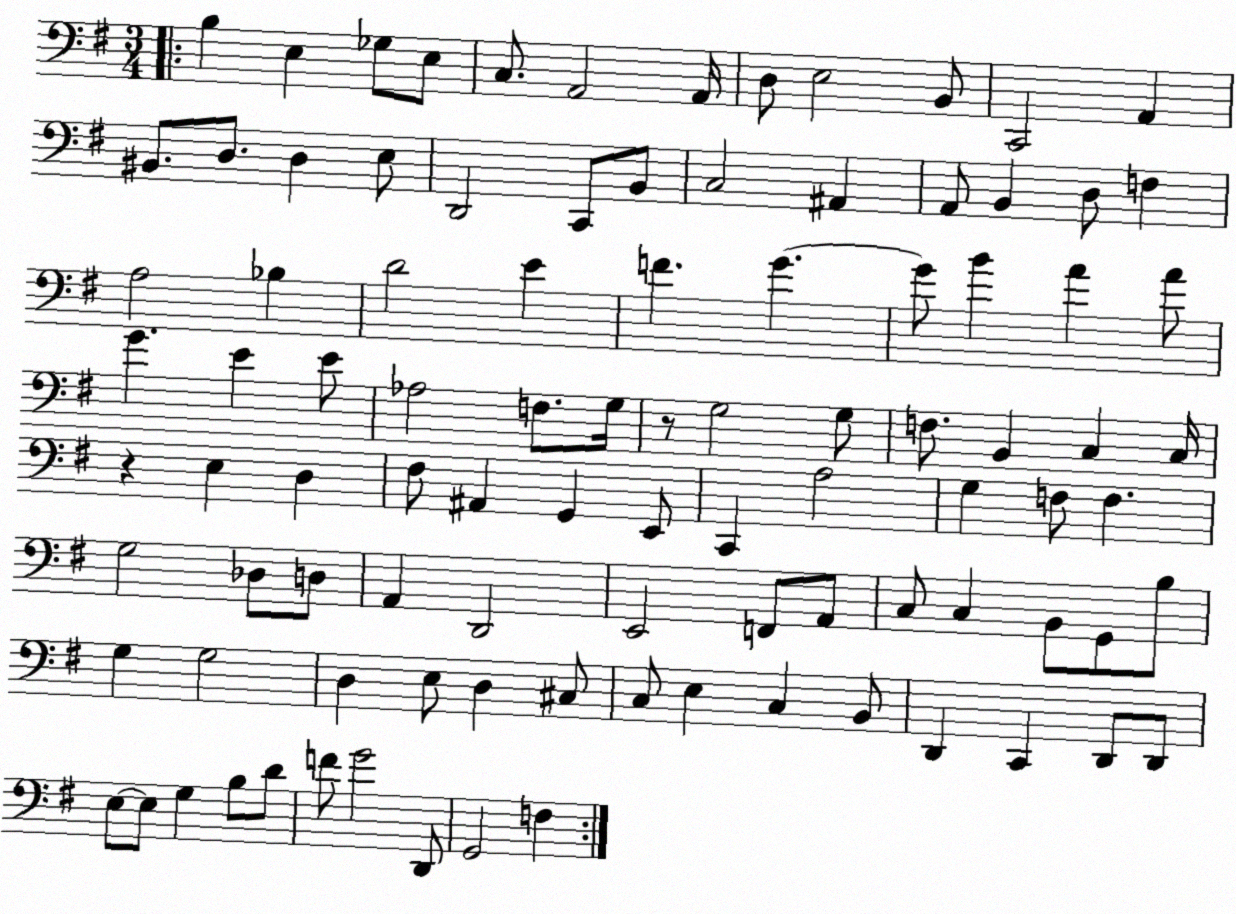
X:1
T:
M:3/4
L:1/8
K:G clef=bass
|: B,2 E,2 _G, E, | C,3/2 A,,4 A,,/2 | D, E,4 B,, | C,,4 A,,2 |
^B,,3/2 D,3/2 D,2 E, | D,,4 C,, B,, | C,4 ^A,,2 | A,, B,,2 D, =F,2 |
A,4 _B,2 | D4 E2 | =F3 G3- | G B2 A2 A |
G3 E2 E | _A,4 =F,3/2 G,/2 | z G,4 G, | =F,3/2 B,,2 C,2 C,/2 |
z2 E,2 D,2 | F, ^A,,2 G,,2 E,, | C,,2 A,4 | G,2 =F, =F,3 |
G,4 _D, =D, | A,,2 D,,4 | E,,4 =F,, A,, | C, C,2 B,, G,, B, |
G,2 G,4 | D,2 E, D,2 ^C, | C, E,2 C,2 B,, | D,,2 C,,2 D,, D,, |
E,- E, G,2 B, D | =F G4 D,, | G,,4 =F,2 :|